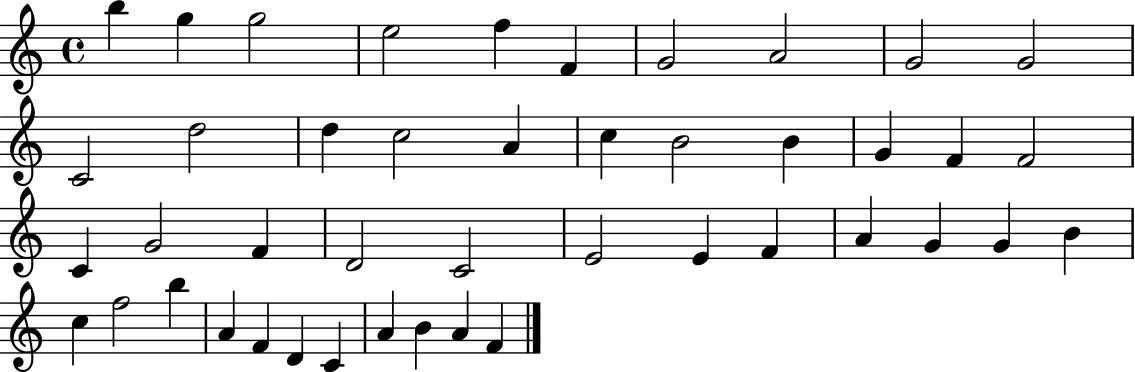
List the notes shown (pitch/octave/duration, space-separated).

B5/q G5/q G5/h E5/h F5/q F4/q G4/h A4/h G4/h G4/h C4/h D5/h D5/q C5/h A4/q C5/q B4/h B4/q G4/q F4/q F4/h C4/q G4/h F4/q D4/h C4/h E4/h E4/q F4/q A4/q G4/q G4/q B4/q C5/q F5/h B5/q A4/q F4/q D4/q C4/q A4/q B4/q A4/q F4/q